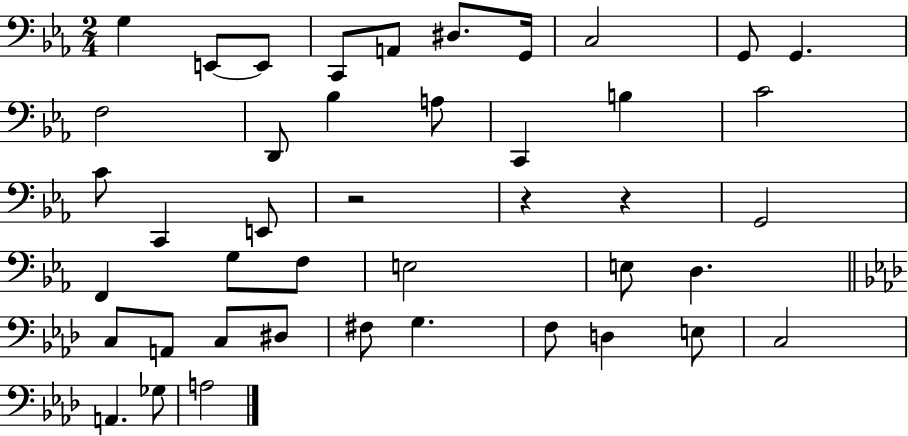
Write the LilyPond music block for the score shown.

{
  \clef bass
  \numericTimeSignature
  \time 2/4
  \key ees \major
  g4 e,8~ e,8 | c,8 a,8 dis8. g,16 | c2 | g,8 g,4. | \break f2 | d,8 bes4 a8 | c,4 b4 | c'2 | \break c'8 c,4 e,8 | r2 | r4 r4 | g,2 | \break f,4 g8 f8 | e2 | e8 d4. | \bar "||" \break \key f \minor c8 a,8 c8 dis8 | fis8 g4. | f8 d4 e8 | c2 | \break a,4. ges8 | a2 | \bar "|."
}